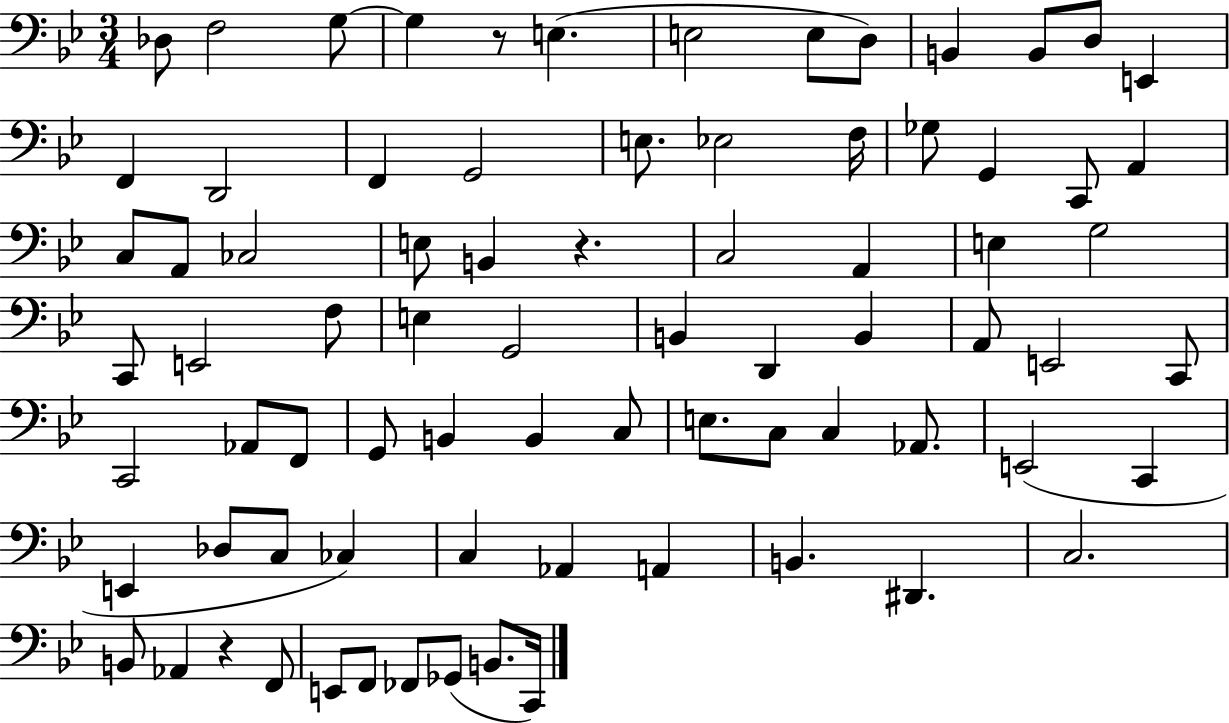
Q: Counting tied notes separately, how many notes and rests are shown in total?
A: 78